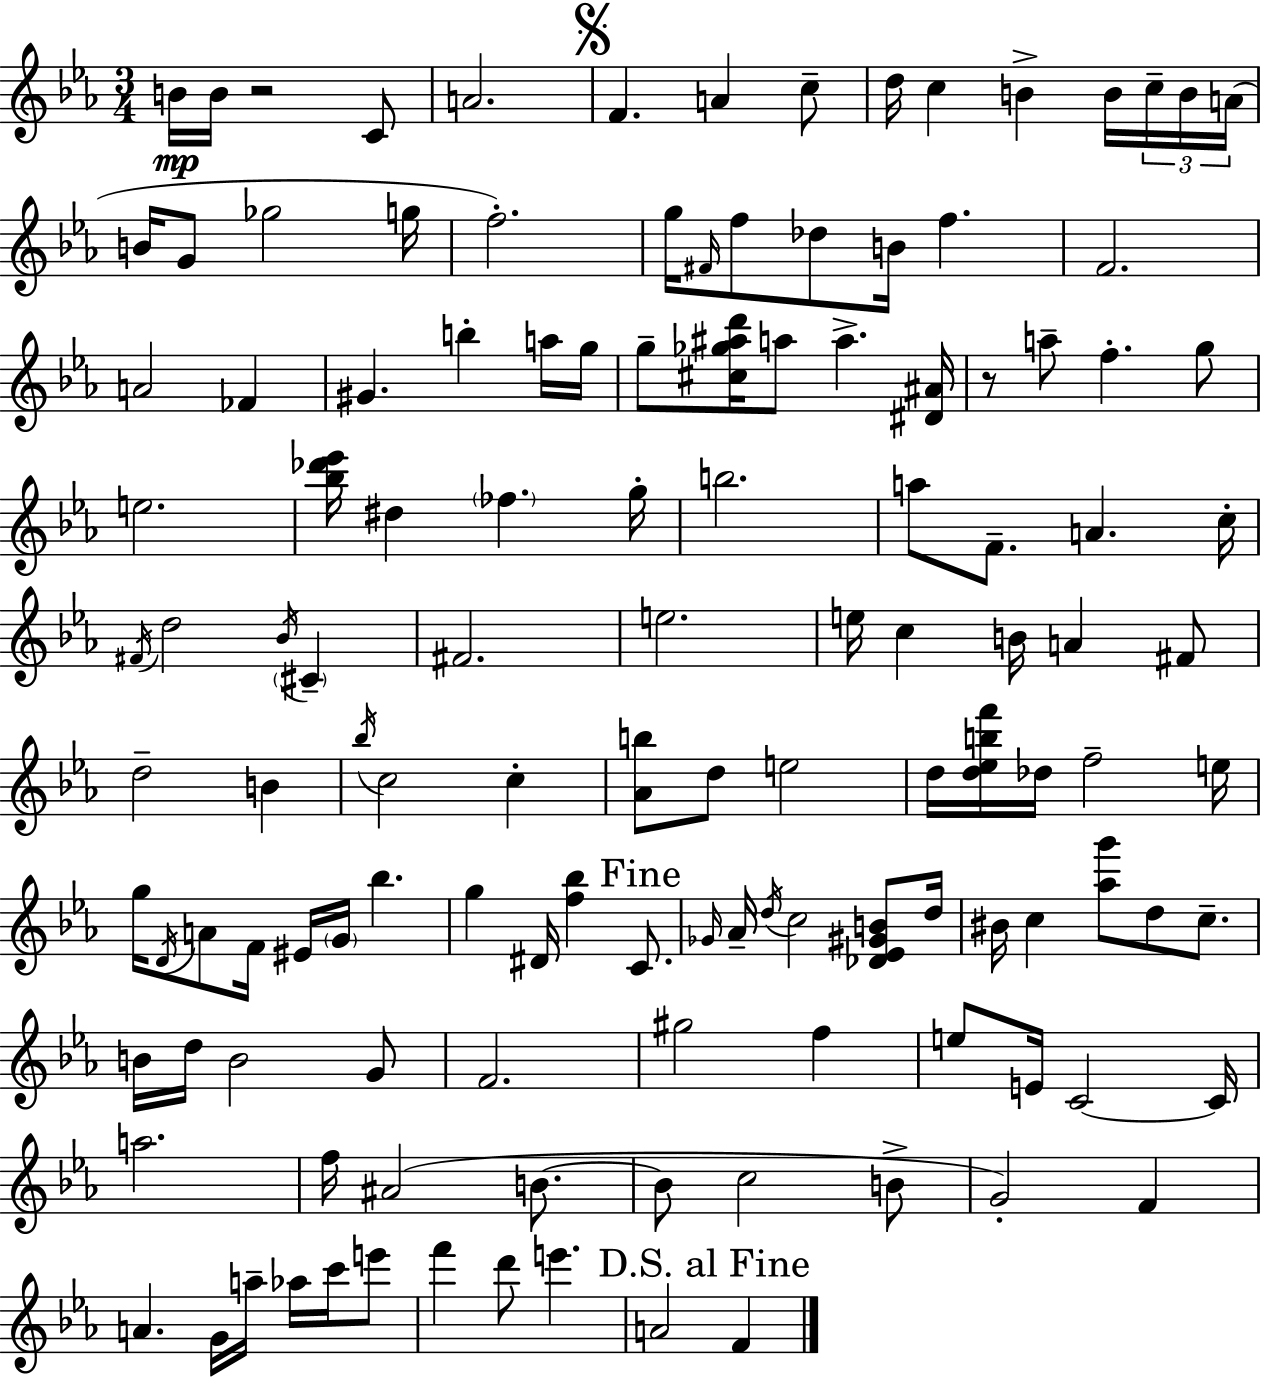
X:1
T:
M:3/4
L:1/8
K:Cm
!mp!=B/2 =B/2 z4 C | =A6 !segno!| F3 =A2 !tenuto!c | d/2 c2 !accent!=B2 =B/2 (3!tenuto!c/2 =B/2 (=A/2 |
=B/2 G _g4 =g/2 | .f6) | g/2 {^F/2} =f _d =B/2 =f3 | F6 |
=A4 _F2 | ^G3 .=b2 =a/2 =g/2 | !tenuto!g [^c_g^ad']/2 =a !accent!=a3 [^D^A]/2 | z !tenuto!=a .f3 g |
=e6 | [b_d'e']/2 ^d2 _f3 .g/2 | =b6 | =a !tenuto!F3/2 =A3 .c/2 |
{/^F/2} d4 {/B/2} !tenuto!^C2 | ^F6 | =e6 | =e/2 c2 =B/2 =A2 ^F |
!tenuto!d4 =B2 | {/b/2} c4 .c2 | [A=b] d =e4 | d/2 [de=bf']/2 _d/2 !tenuto!f4 =e/2 |
g/2 {/D/2} =A F/2 ^E/2 G/2 b3 | g2 ^D/2 [fb]2 C3/2 "^Fine"| {_G/2} !tenuto!A/2 {/d/2} c4 [_DE^G=B] =d/2 | ^B/2 c2 [ag'] d !tenuto!c3/2 |
=B/2 d/2 =B4 G | F6 | ^g4 f2 | =e =E/2 C4- C/2 |
=a6 | f/2 (^A4 =B3/2- | =B c4 !accent!=B | .G4) F2 |
=A3 G/2 !tenuto!=a/2 _a/2 c'/2 =e' | f'2 d' =e'3 | =A4 F2 "^D.S. al Fine"|]